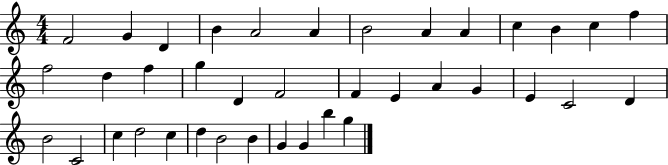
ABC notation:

X:1
T:
M:4/4
L:1/8
K:C
F4 G2 D2 | B2 A4 A2 | B4 A2 A2 | c2 B2 c2 f2 |
f4 d2 f2 | g2 D2 F4 | F2 E2 A2 G2 | E2 C4 D2 |
B4 C4 | c2 d4 c2 | d2 B4 B2 | G2 G2 b2 g2 |]